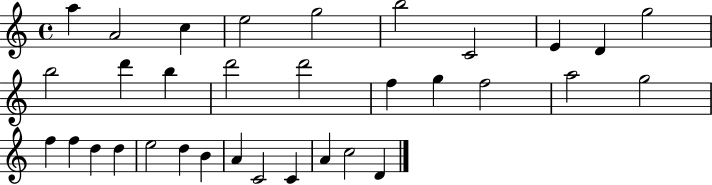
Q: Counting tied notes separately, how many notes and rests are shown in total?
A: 33